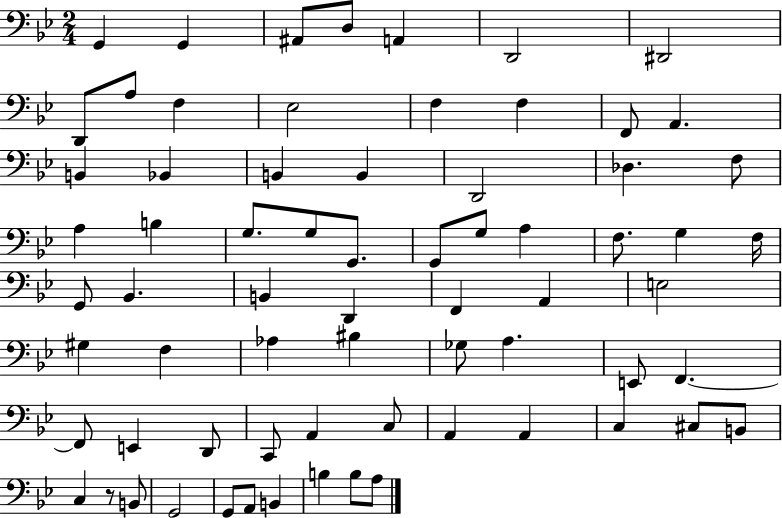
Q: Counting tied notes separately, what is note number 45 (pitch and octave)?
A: Gb3